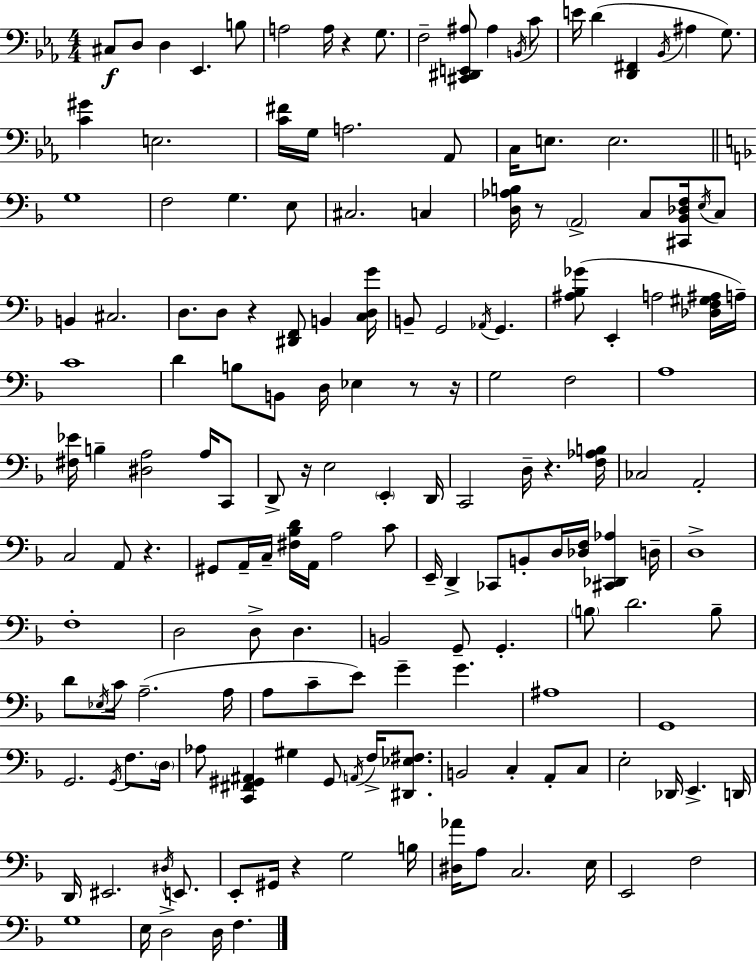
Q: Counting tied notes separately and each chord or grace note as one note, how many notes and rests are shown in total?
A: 166